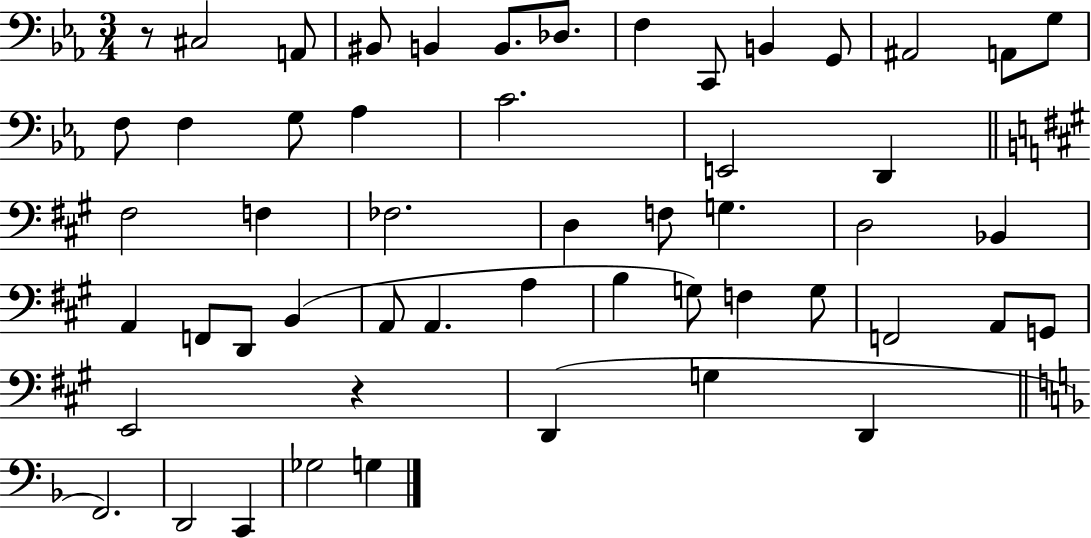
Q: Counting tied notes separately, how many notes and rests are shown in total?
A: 53